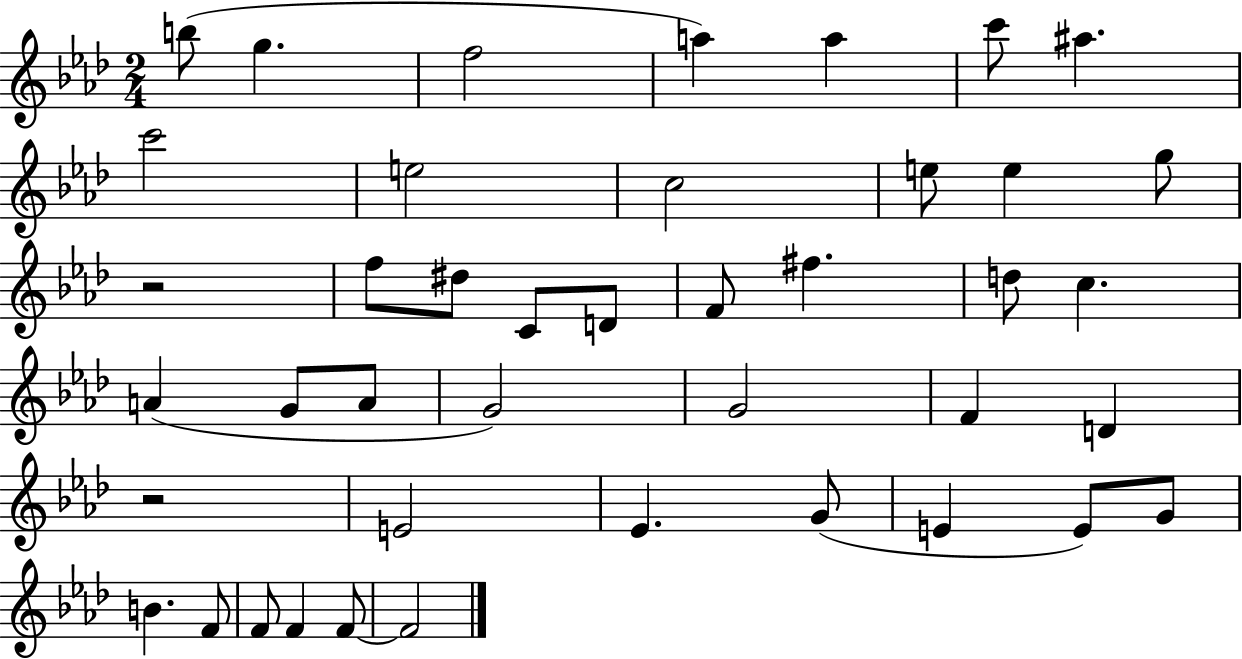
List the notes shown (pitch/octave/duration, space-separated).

B5/e G5/q. F5/h A5/q A5/q C6/e A#5/q. C6/h E5/h C5/h E5/e E5/q G5/e R/h F5/e D#5/e C4/e D4/e F4/e F#5/q. D5/e C5/q. A4/q G4/e A4/e G4/h G4/h F4/q D4/q R/h E4/h Eb4/q. G4/e E4/q E4/e G4/e B4/q. F4/e F4/e F4/q F4/e F4/h